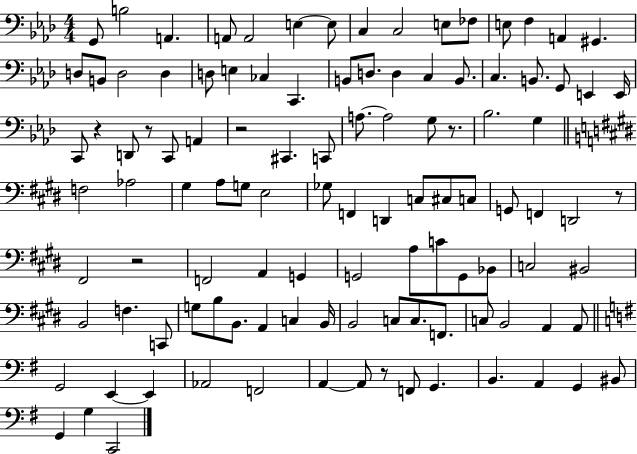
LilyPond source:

{
  \clef bass
  \numericTimeSignature
  \time 4/4
  \key aes \major
  g,8 b2 a,4. | a,8 a,2 e4~ e8 | c4 c2 e8 fes8 | e8 f4 a,4 gis,4. | \break d8 b,8 d2 d4 | d8 e4 ces4 c,4. | b,8 d8. d4 c4 b,8. | c4. b,8. g,8 e,4 e,16 | \break c,8 r4 d,8 r8 c,8 a,4 | r2 cis,4. c,8 | a8.~ a2 g8 r8. | bes2. g4 | \break \bar "||" \break \key e \major f2 aes2 | gis4 a8 g8 e2 | ges8 f,4 d,4 c8 cis8 c8 | g,8 f,4 d,2 r8 | \break fis,2 r2 | f,2 a,4 g,4 | g,2 a8 c'8 g,8 bes,8 | c2 bis,2 | \break b,2 f4. c,8 | g8 b8 b,8. a,4 c4 b,16 | b,2 c8 c8. f,8. | c8 b,2 a,4 a,8 | \break \bar "||" \break \key g \major g,2 e,4~ e,4 | aes,2 f,2 | a,4~ a,8 r8 f,8 g,4. | b,4. a,4 g,4 bis,8 | \break g,4 g4 c,2 | \bar "|."
}